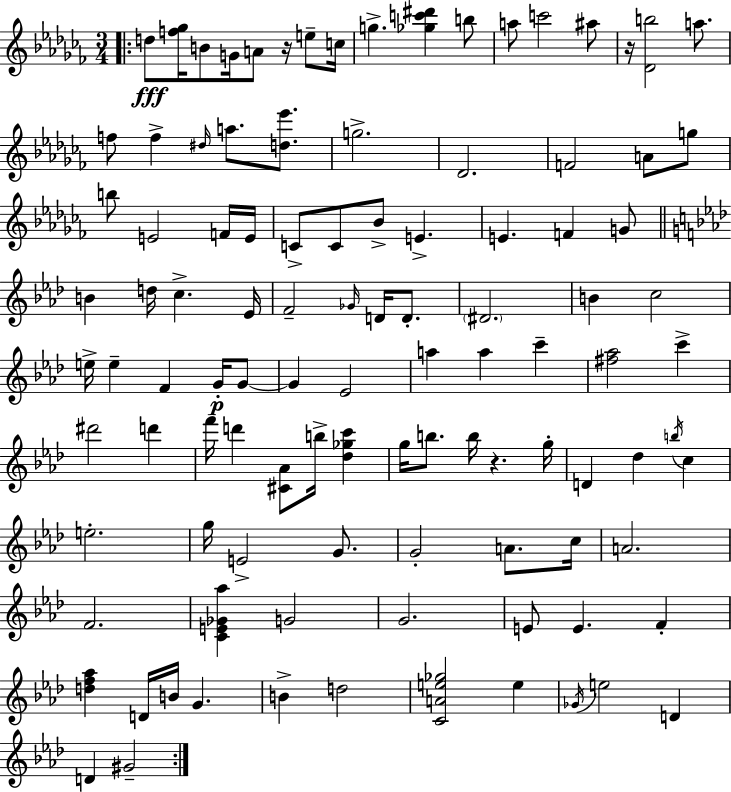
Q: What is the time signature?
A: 3/4